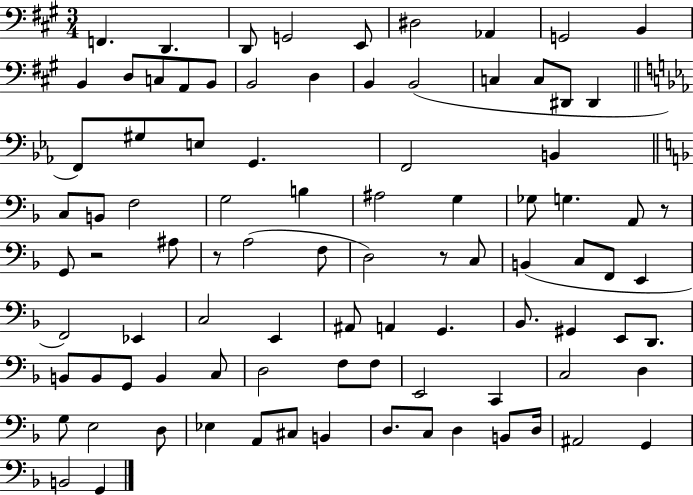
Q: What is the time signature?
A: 3/4